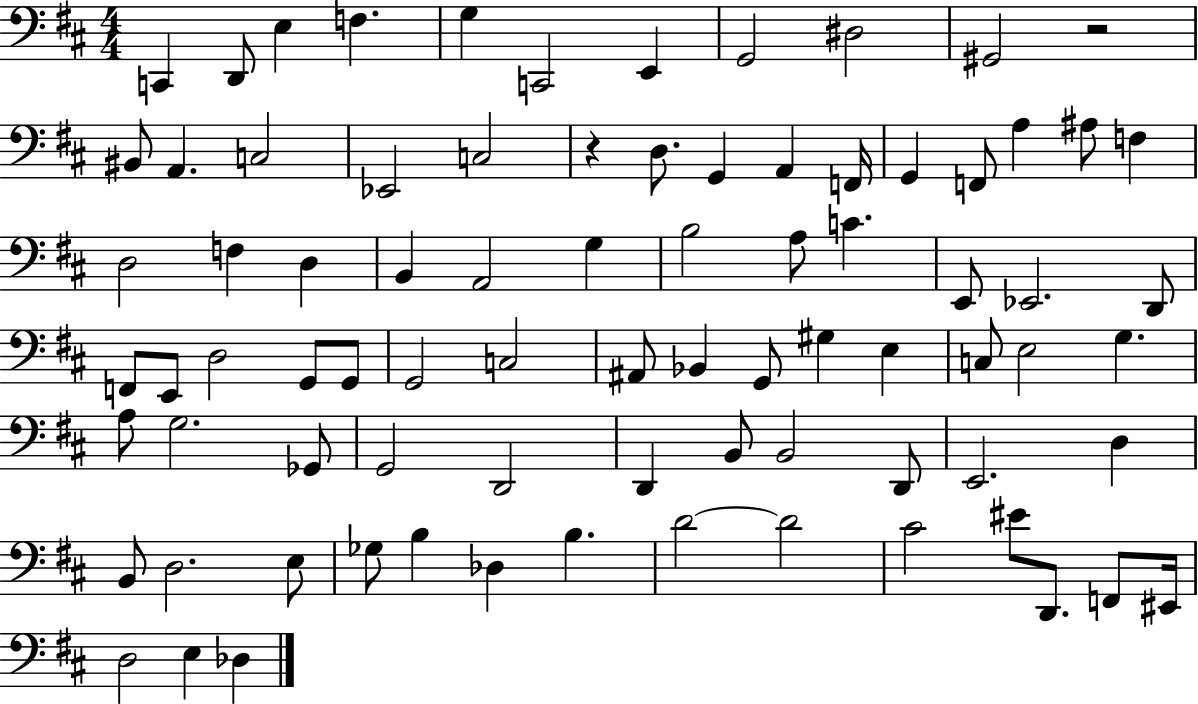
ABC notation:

X:1
T:
M:4/4
L:1/8
K:D clef=bass
=C,,2 D,, E,2 =F,3 | G,2 =C,,4 E,,2 | G,,4 ^D,4 | ^G,,4 z4 |
^B,, A,,3 =C,4 | _E,,4 =C,4 | z2 D,3/2 G,,2 A,,2 =F,,/2 | G,,2 =F,, A,2 ^A, =F,2 |
D,4 =F,2 D,2 | B,,2 A,,4 G,2 | B,4 A, =C3 | E,, _E,,6 D,, |
=F,, E,, D,4 G,, G,, | G,,4 =C,4 | ^A,, _B,,2 G,, ^G,2 E,2 | =C, E,4 G,3 |
A, G,6 _G,, | G,,4 D,,4 | D,,2 B,, B,,4 D,, | E,,6 D,2 |
B,, D,6 E, | _G, B,2 _D,2 B,3 | D4- D4 | C4 ^E D,,3/2 =F,, ^E,,/2 |
D,4 E,2 _D,2 |]